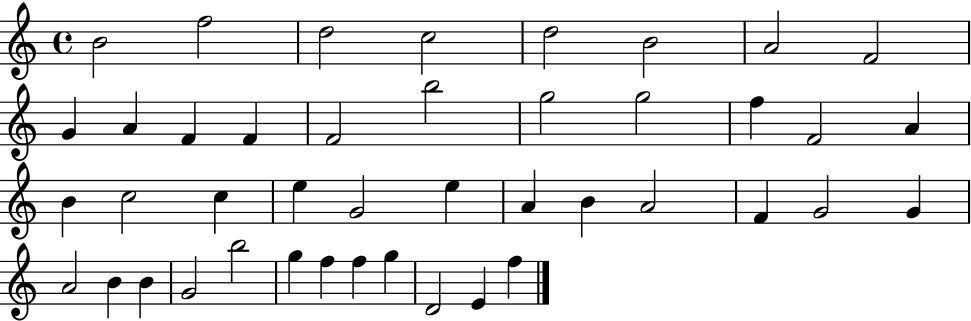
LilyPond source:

{
  \clef treble
  \time 4/4
  \defaultTimeSignature
  \key c \major
  b'2 f''2 | d''2 c''2 | d''2 b'2 | a'2 f'2 | \break g'4 a'4 f'4 f'4 | f'2 b''2 | g''2 g''2 | f''4 f'2 a'4 | \break b'4 c''2 c''4 | e''4 g'2 e''4 | a'4 b'4 a'2 | f'4 g'2 g'4 | \break a'2 b'4 b'4 | g'2 b''2 | g''4 f''4 f''4 g''4 | d'2 e'4 f''4 | \break \bar "|."
}